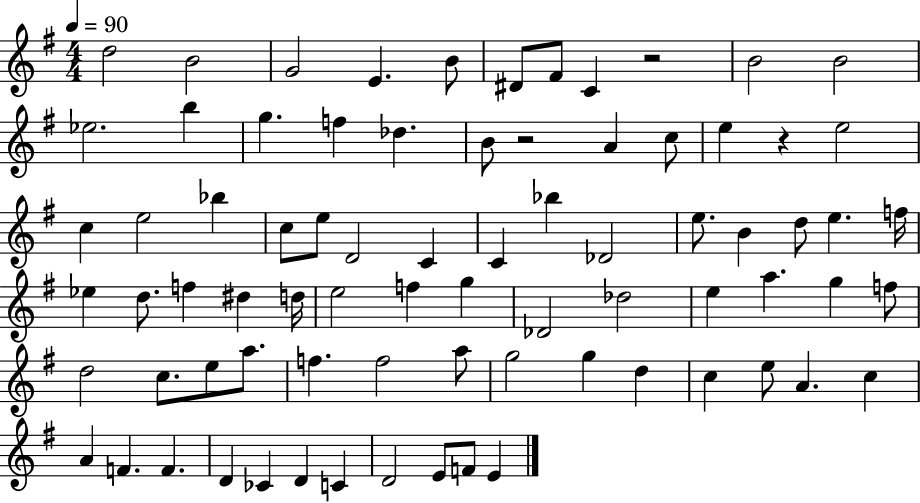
D5/h B4/h G4/h E4/q. B4/e D#4/e F#4/e C4/q R/h B4/h B4/h Eb5/h. B5/q G5/q. F5/q Db5/q. B4/e R/h A4/q C5/e E5/q R/q E5/h C5/q E5/h Bb5/q C5/e E5/e D4/h C4/q C4/q Bb5/q Db4/h E5/e. B4/q D5/e E5/q. F5/s Eb5/q D5/e. F5/q D#5/q D5/s E5/h F5/q G5/q Db4/h Db5/h E5/q A5/q. G5/q F5/e D5/h C5/e. E5/e A5/e. F5/q. F5/h A5/e G5/h G5/q D5/q C5/q E5/e A4/q. C5/q A4/q F4/q. F4/q. D4/q Cb4/q D4/q C4/q D4/h E4/e F4/e E4/q